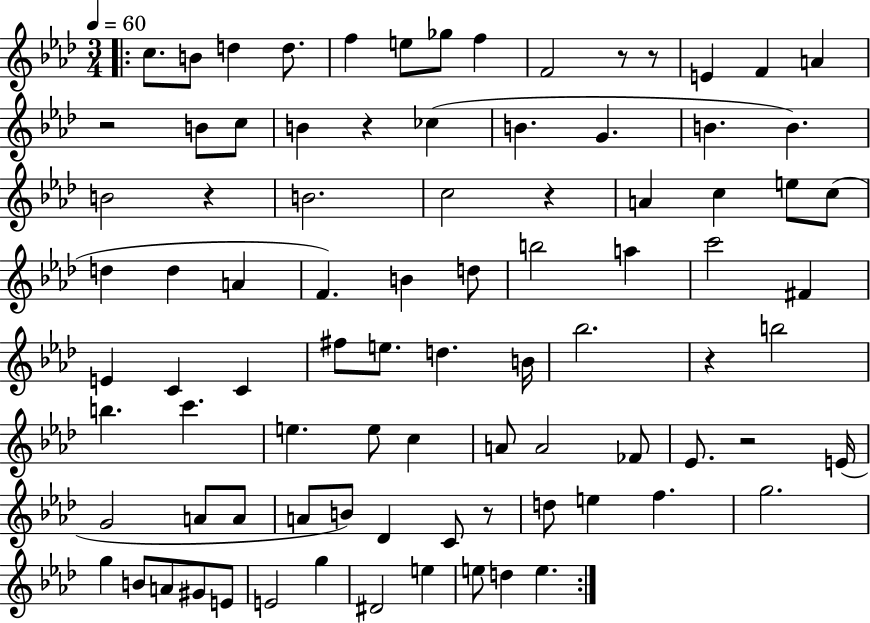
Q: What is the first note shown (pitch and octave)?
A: C5